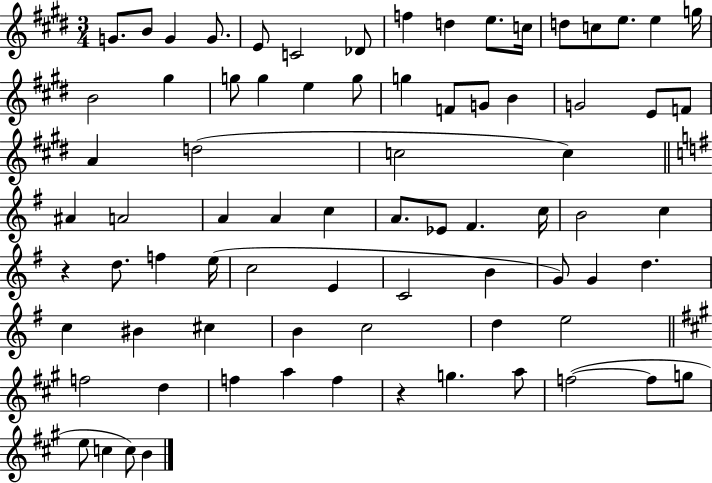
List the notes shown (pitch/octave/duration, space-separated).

G4/e. B4/e G4/q G4/e. E4/e C4/h Db4/e F5/q D5/q E5/e. C5/s D5/e C5/e E5/e. E5/q G5/s B4/h G#5/q G5/e G5/q E5/q G5/e G5/q F4/e G4/e B4/q G4/h E4/e F4/e A4/q D5/h C5/h C5/q A#4/q A4/h A4/q A4/q C5/q A4/e. Eb4/e F#4/q. C5/s B4/h C5/q R/q D5/e. F5/q E5/s C5/h E4/q C4/h B4/q G4/e G4/q D5/q. C5/q B#4/q C#5/q B4/q C5/h D5/q E5/h F5/h D5/q F5/q A5/q F5/q R/q G5/q. A5/e F5/h F5/e G5/e E5/e C5/q C5/e B4/q